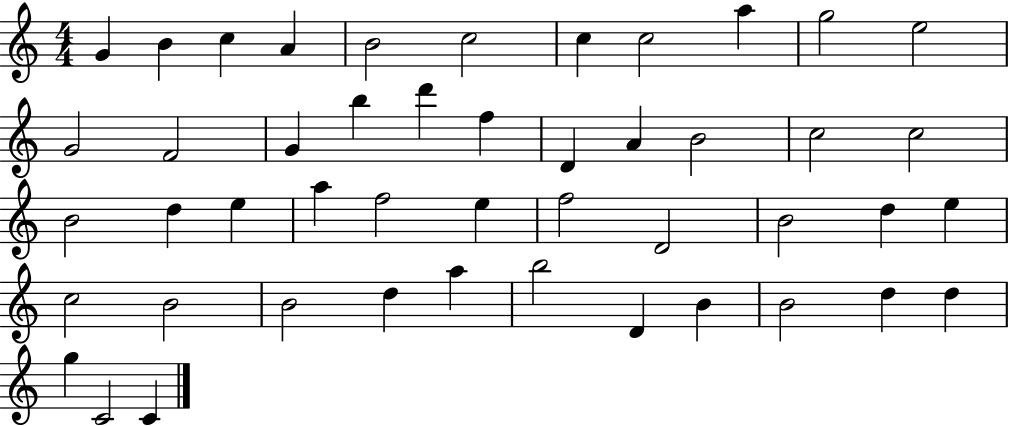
G4/q B4/q C5/q A4/q B4/h C5/h C5/q C5/h A5/q G5/h E5/h G4/h F4/h G4/q B5/q D6/q F5/q D4/q A4/q B4/h C5/h C5/h B4/h D5/q E5/q A5/q F5/h E5/q F5/h D4/h B4/h D5/q E5/q C5/h B4/h B4/h D5/q A5/q B5/h D4/q B4/q B4/h D5/q D5/q G5/q C4/h C4/q